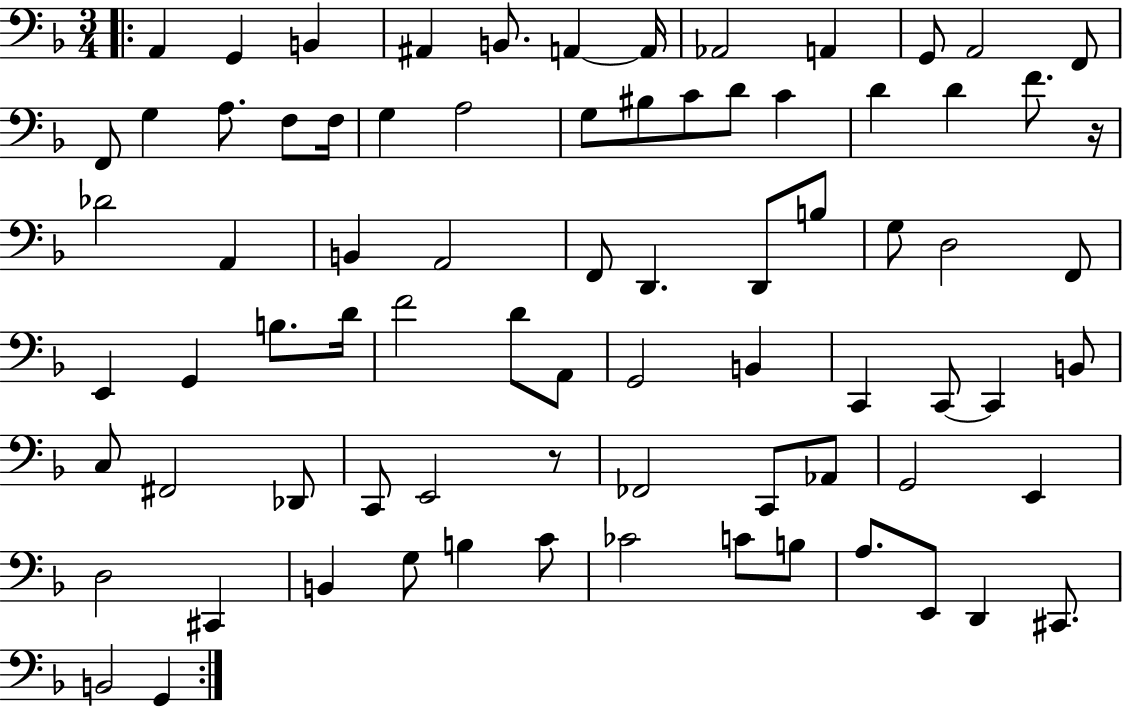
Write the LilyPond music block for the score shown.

{
  \clef bass
  \numericTimeSignature
  \time 3/4
  \key f \major
  \repeat volta 2 { \bar ".|:" a,4 g,4 b,4 | ais,4 b,8. a,4~ a,16 | aes,2 a,4 | g,8 a,2 f,8 | \break f,8 g4 a8. f8 f16 | g4 a2 | g8 bis8 c'8 d'8 c'4 | d'4 d'4 f'8. r16 | \break des'2 a,4 | b,4 a,2 | f,8 d,4. d,8 b8 | g8 d2 f,8 | \break e,4 g,4 b8. d'16 | f'2 d'8 a,8 | g,2 b,4 | c,4 c,8~ c,4 b,8 | \break c8 fis,2 des,8 | c,8 e,2 r8 | fes,2 c,8 aes,8 | g,2 e,4 | \break d2 cis,4 | b,4 g8 b4 c'8 | ces'2 c'8 b8 | a8. e,8 d,4 cis,8. | \break b,2 g,4 | }
}